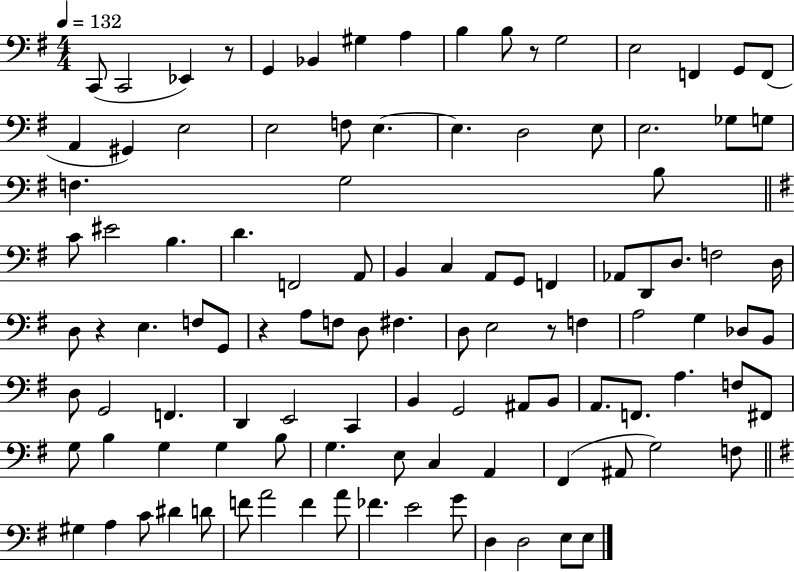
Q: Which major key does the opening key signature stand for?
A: G major